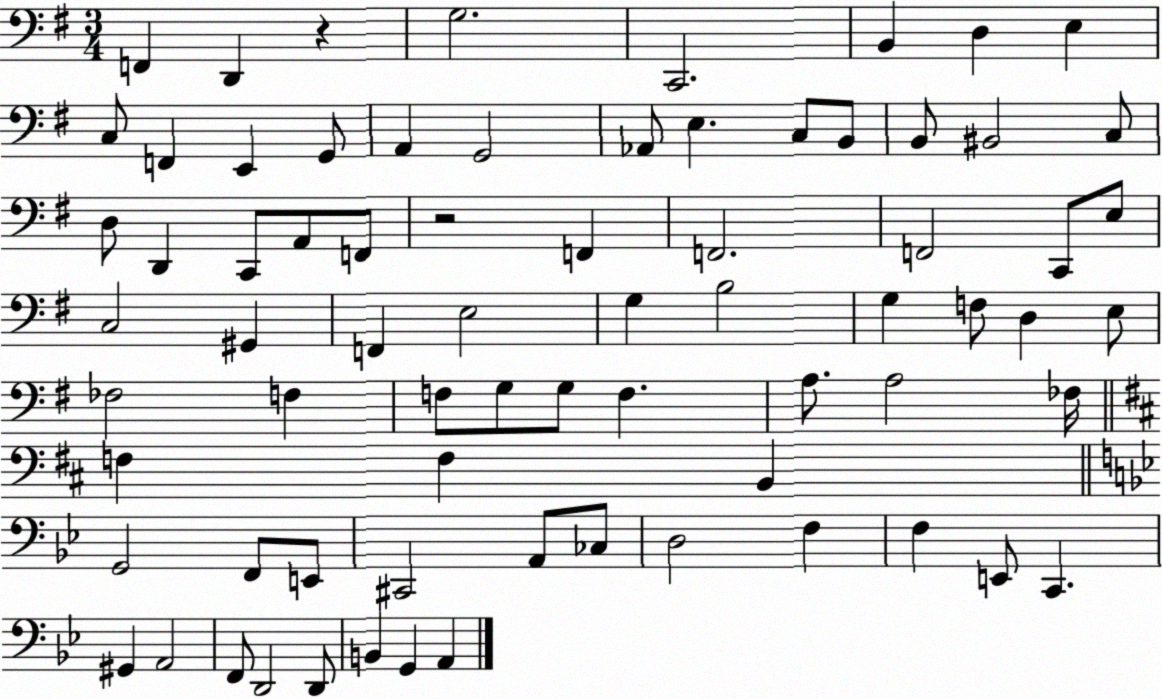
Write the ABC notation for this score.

X:1
T:
M:3/4
L:1/8
K:G clef=bass
=F,,2 D,,2 z2 | G,6 | C,,6 | B,,2 D,2 E,2 |
C, =F,,2 E,,2 G,, | A,,2 G,,4 | _A,, E,3 C, B,, | B,, ^B,,4 C, |
D, D,,2 C,, A,, =F,, | z4 =F,,2 | =F,,6 | =F,,4 C,, E, |
C,4 ^G,,2 | =F,,2 E,4 | G,2 B,4 | G,2 =F, D,2 E, |
_F,4 =F,2 | =F, G, G, =F,3 | A,3/2 A,4 _F,/2 ||
K:Bm clef=bass
=F,2 =F,2 B,,2 ||
K:Bb clef=bass
G,,4 F,, =E,, | ^C,,4 A,, _C, | D,4 F,2 | F,2 =E,, C,,3 |
^G,,2 A,,4 | F,, D,,4 D,, | =B,,2 G,,2 A,,2 |]